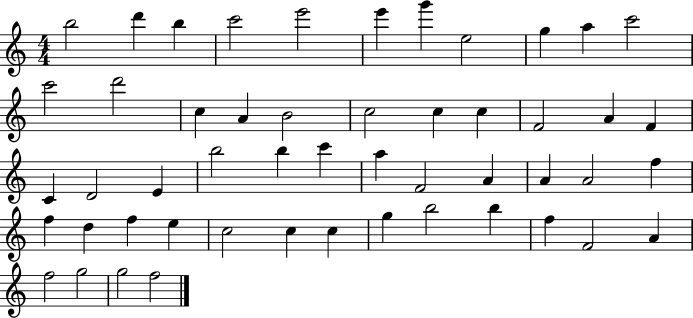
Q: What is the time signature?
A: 4/4